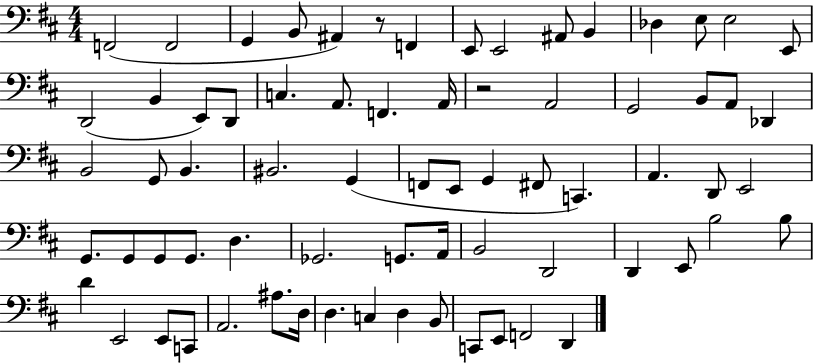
F2/h F2/h G2/q B2/e A#2/q R/e F2/q E2/e E2/h A#2/e B2/q Db3/q E3/e E3/h E2/e D2/h B2/q E2/e D2/e C3/q. A2/e. F2/q. A2/s R/h A2/h G2/h B2/e A2/e Db2/q B2/h G2/e B2/q. B#2/h. G2/q F2/e E2/e G2/q F#2/e C2/q. A2/q. D2/e E2/h G2/e. G2/e G2/e G2/e. D3/q. Gb2/h. G2/e. A2/s B2/h D2/h D2/q E2/e B3/h B3/e D4/q E2/h E2/e C2/e A2/h. A#3/e. D3/s D3/q. C3/q D3/q B2/e C2/e E2/e F2/h D2/q